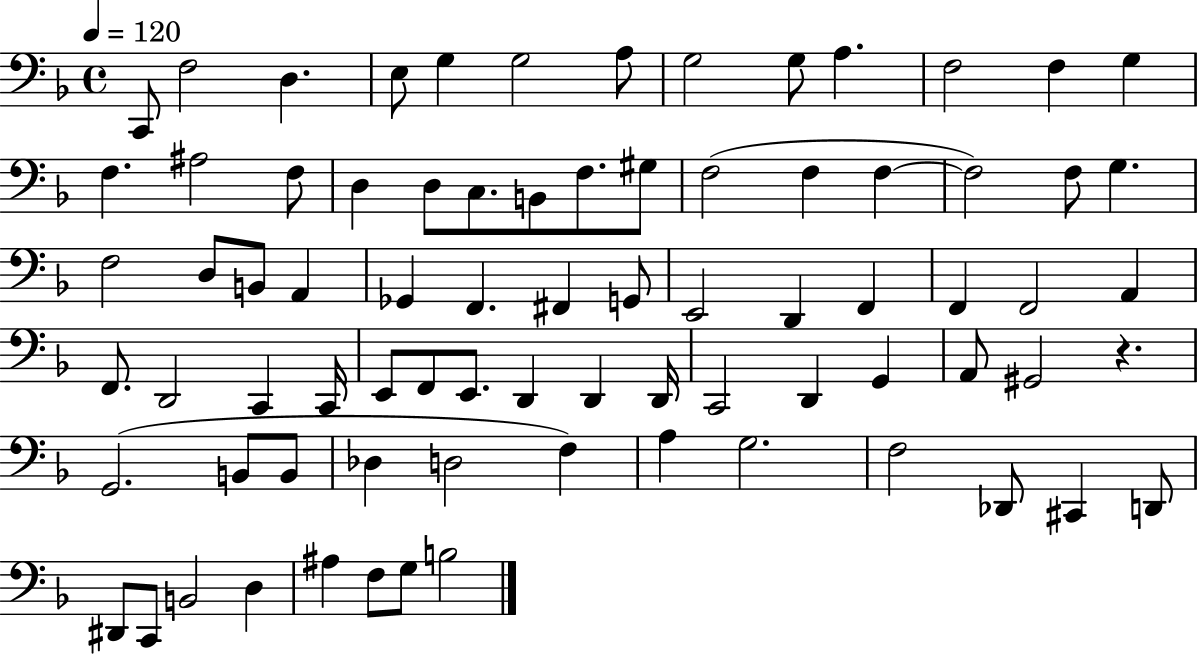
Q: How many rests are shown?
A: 1